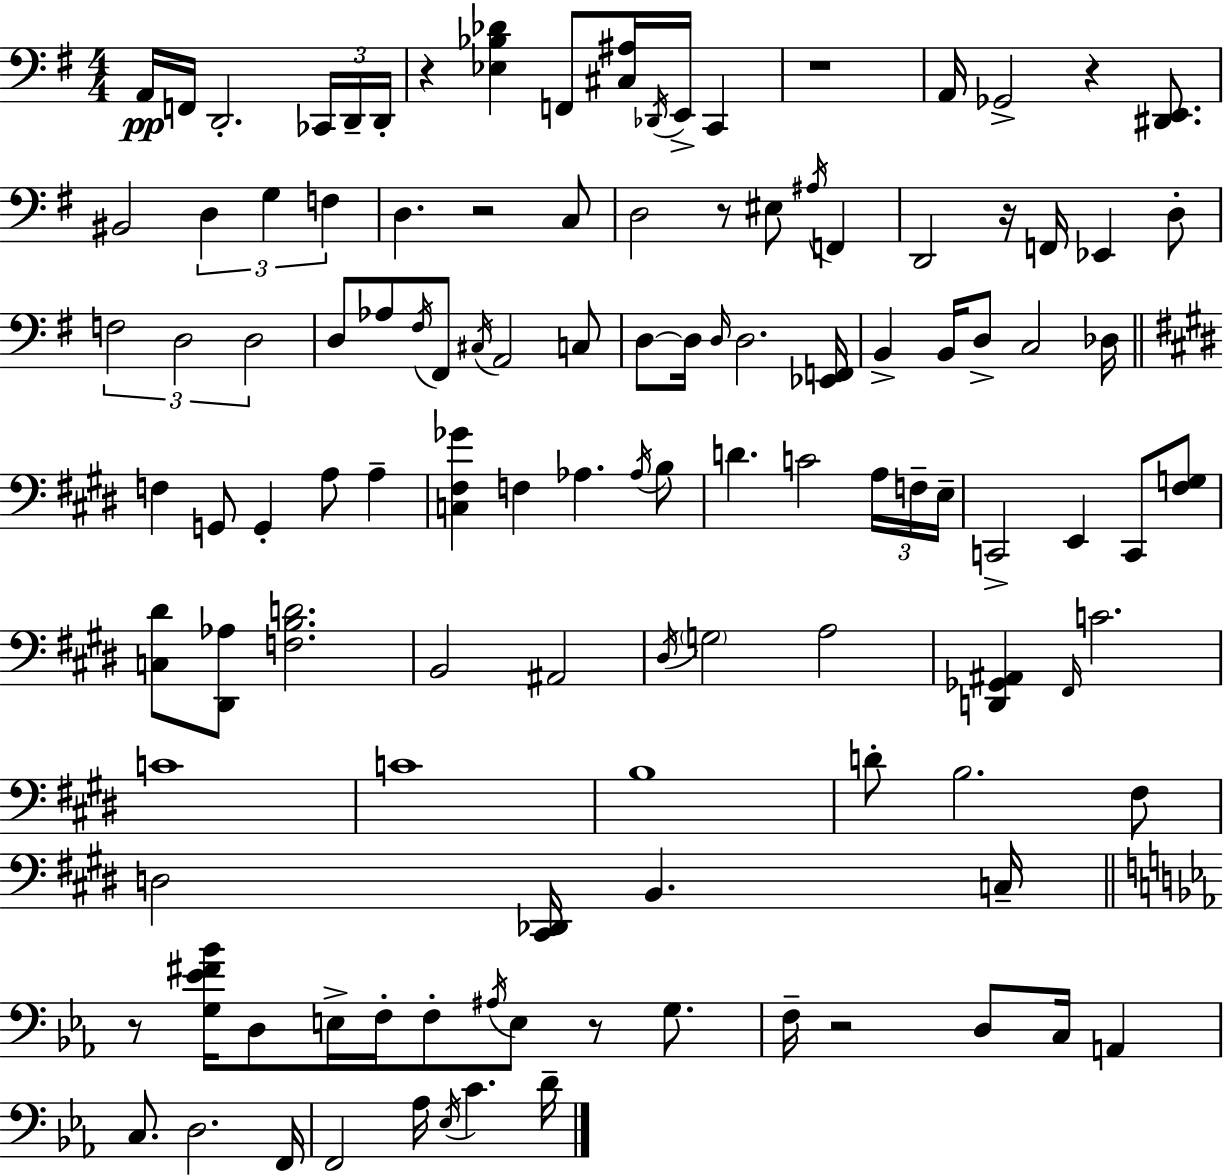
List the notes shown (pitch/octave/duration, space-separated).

A2/s F2/s D2/h. 3(Cb2/s D2/s D2/s) R/q [Eb3,Bb3,Db4]/q F2/e [C#3,A#3]/s {Db2/s} E2/s C2/q R/w A2/s Gb2/h R/q [D#2,E2]/e. B#2/h 3(D3/q G3/q F3/q) D3/q. R/h C3/e D3/h R/e E#3/e {A#3/s} F2/q D2/h R/s F2/s Eb2/q D3/e 3(F3/h D3/h D3/h) D3/e Ab3/e {F#3/s} F#2/e {C#3/s} A2/h C3/e D3/e D3/s {D3/s} D3/h. [Eb2,F2]/s B2/q B2/s D3/e C3/h Db3/s F3/q G2/e G2/q A3/e A3/q [C3,F#3,Gb4]/q F3/q Ab3/q. {Ab3/s} B3/e D4/q. C4/h 3(A3/s F3/s E3/s) C2/h E2/q C2/e [F#3,G3]/e [C3,D#4]/e [D#2,Ab3]/e [F3,B3,D4]/h. B2/h A#2/h {D#3/s} G3/h A3/h [D2,Gb2,A#2]/q {F#2/s} C4/h. C4/w C4/w B3/w D4/e B3/h. F#3/e D3/h [C#2,Db2]/s B2/q. C3/s R/e [G3,Eb4,F#4,Bb4]/s D3/e E3/s F3/s F3/e {A#3/s} E3/e R/e G3/e. F3/s R/h D3/e C3/s A2/q C3/e. D3/h. F2/s F2/h Ab3/s {Eb3/s} C4/q. D4/s